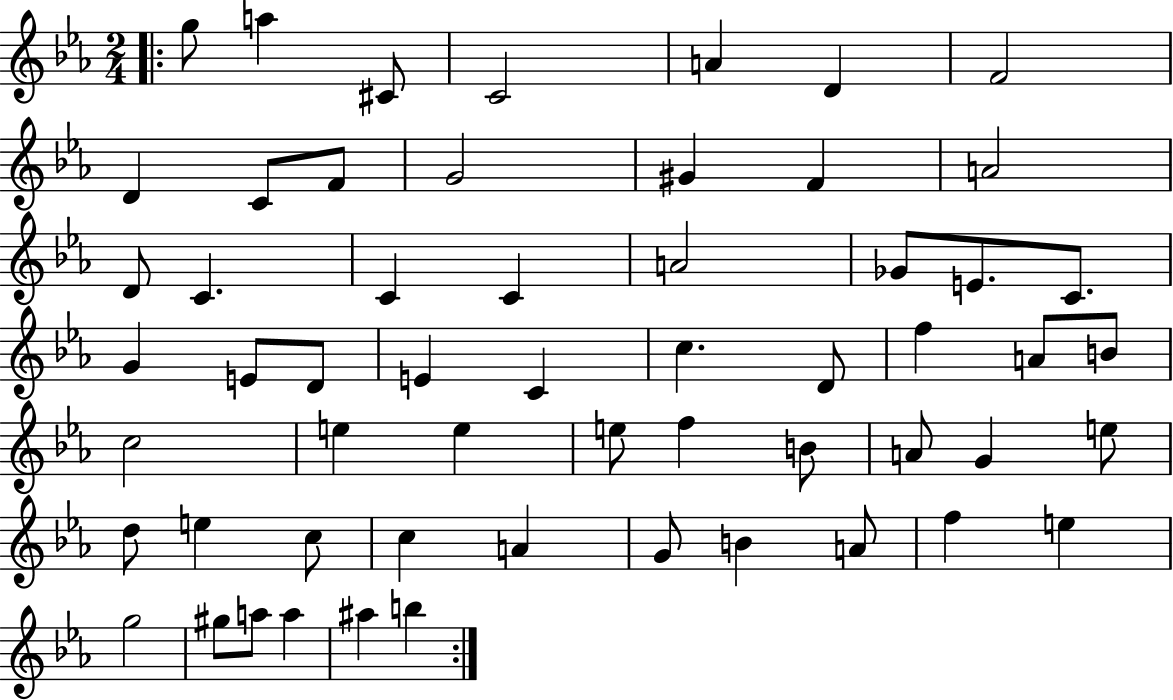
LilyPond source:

{
  \clef treble
  \numericTimeSignature
  \time 2/4
  \key ees \major
  \repeat volta 2 { \bar ".|:" g''8 a''4 cis'8 | c'2 | a'4 d'4 | f'2 | \break d'4 c'8 f'8 | g'2 | gis'4 f'4 | a'2 | \break d'8 c'4. | c'4 c'4 | a'2 | ges'8 e'8. c'8. | \break g'4 e'8 d'8 | e'4 c'4 | c''4. d'8 | f''4 a'8 b'8 | \break c''2 | e''4 e''4 | e''8 f''4 b'8 | a'8 g'4 e''8 | \break d''8 e''4 c''8 | c''4 a'4 | g'8 b'4 a'8 | f''4 e''4 | \break g''2 | gis''8 a''8 a''4 | ais''4 b''4 | }
}